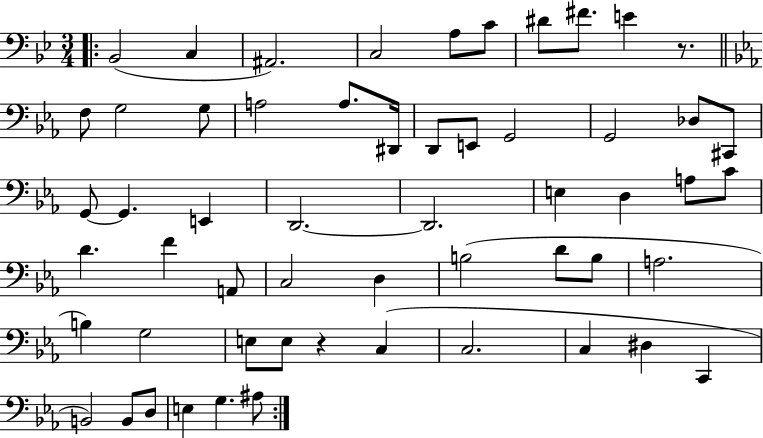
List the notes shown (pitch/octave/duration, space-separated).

Bb2/h C3/q A#2/h. C3/h A3/e C4/e D#4/e F#4/e. E4/q R/e. F3/e G3/h G3/e A3/h A3/e. D#2/s D2/e E2/e G2/h G2/h Db3/e C#2/e G2/e G2/q. E2/q D2/h. D2/h. E3/q D3/q A3/e C4/e D4/q. F4/q A2/e C3/h D3/q B3/h D4/e B3/e A3/h. B3/q G3/h E3/e E3/e R/q C3/q C3/h. C3/q D#3/q C2/q B2/h B2/e D3/e E3/q G3/q. A#3/e